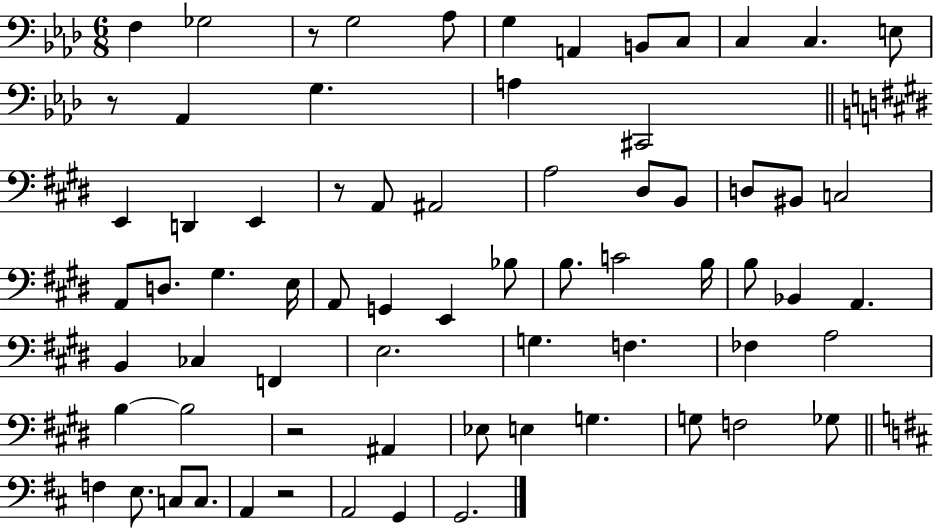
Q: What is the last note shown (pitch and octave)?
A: G2